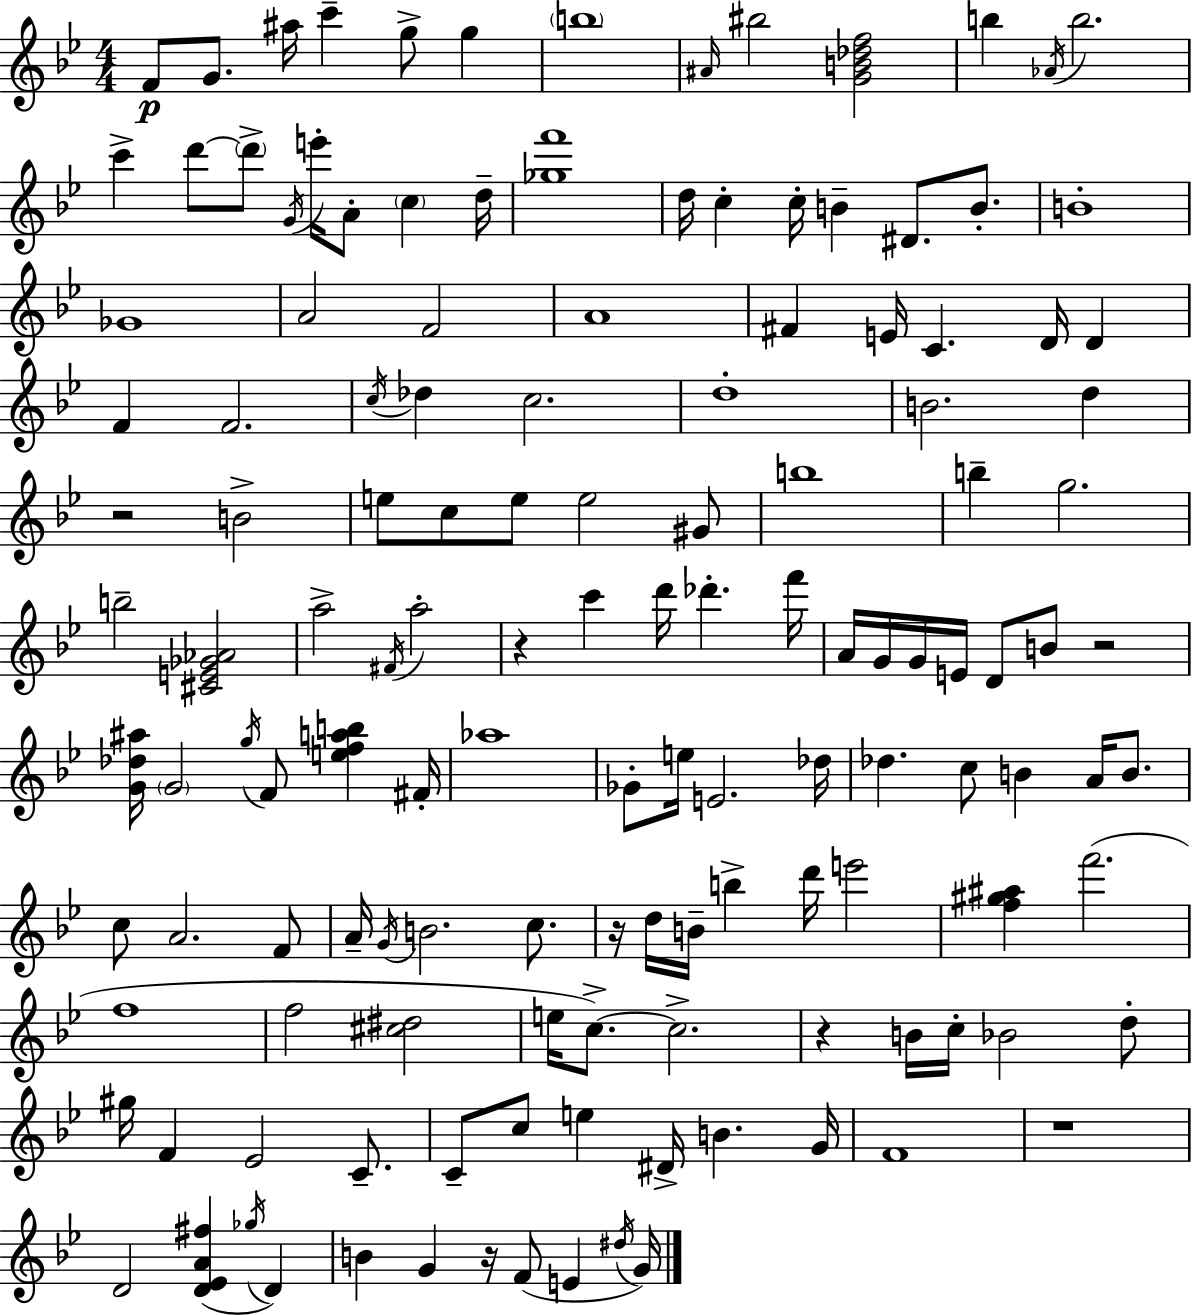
{
  \clef treble
  \numericTimeSignature
  \time 4/4
  \key bes \major
  f'8\p g'8. ais''16 c'''4-- g''8-> g''4 | \parenthesize b''1 | \grace { ais'16 } bis''2 <g' b' des'' f''>2 | b''4 \acciaccatura { aes'16 } b''2. | \break c'''4-> d'''8~ \parenthesize d'''8-> \acciaccatura { g'16 } e'''16-. a'8-. \parenthesize c''4 d''16-- | <ges'' f'''>1 | d''16 c''4-. c''16-. b'4-- dis'8. b'8.-. | b'1-. | \break ges'1 | a'2 f'2 | a'1 | fis'4 e'16 c'4. d'16 d'4 | \break f'4 f'2. | \acciaccatura { c''16 } des''4 c''2. | d''1-. | b'2. d''4 | \break r2 b'2-> | e''8 c''8 e''8 e''2 gis'8 | b''1 | b''4-- g''2. | \break b''2-- <cis' e' ges' aes'>2 | a''2-> \acciaccatura { fis'16 } a''2-. | r4 c'''4 d'''16 des'''4.-. f'''16 | a'16 g'16 g'16 e'16 d'8 b'8 r2 | \break <g' des'' ais''>16 \parenthesize g'2 \acciaccatura { g''16 } f'8 <e'' f'' a'' b''>4 fis'16-. | aes''1 | ges'8-. e''16 e'2. des''16 | des''4. c''8 b'4 a'16 b'8. | \break c''8 a'2. f'8 | a'16-- \acciaccatura { g'16 } b'2. c''8. | r16 d''16 b'16-- b''4-> d'''16 e'''2 | <f'' gis'' ais''>4 f'''2.( | \break f''1 | f''2 <cis'' dis''>2 | e''16 c''8.->~) c''2.-> | r4 b'16 c''16-. bes'2 d''8-. | \break gis''16 f'4 ees'2 c'8.-- | c'8-- c''8 e''4 dis'16-> b'4. g'16 | f'1 | r1 | \break d'2 <d' ees' a' fis''>4( \acciaccatura { ges''16 } d'4) | b'4 g'4 r16 f'8( e'4 \acciaccatura { dis''16 } g'16) | \bar "|."
}